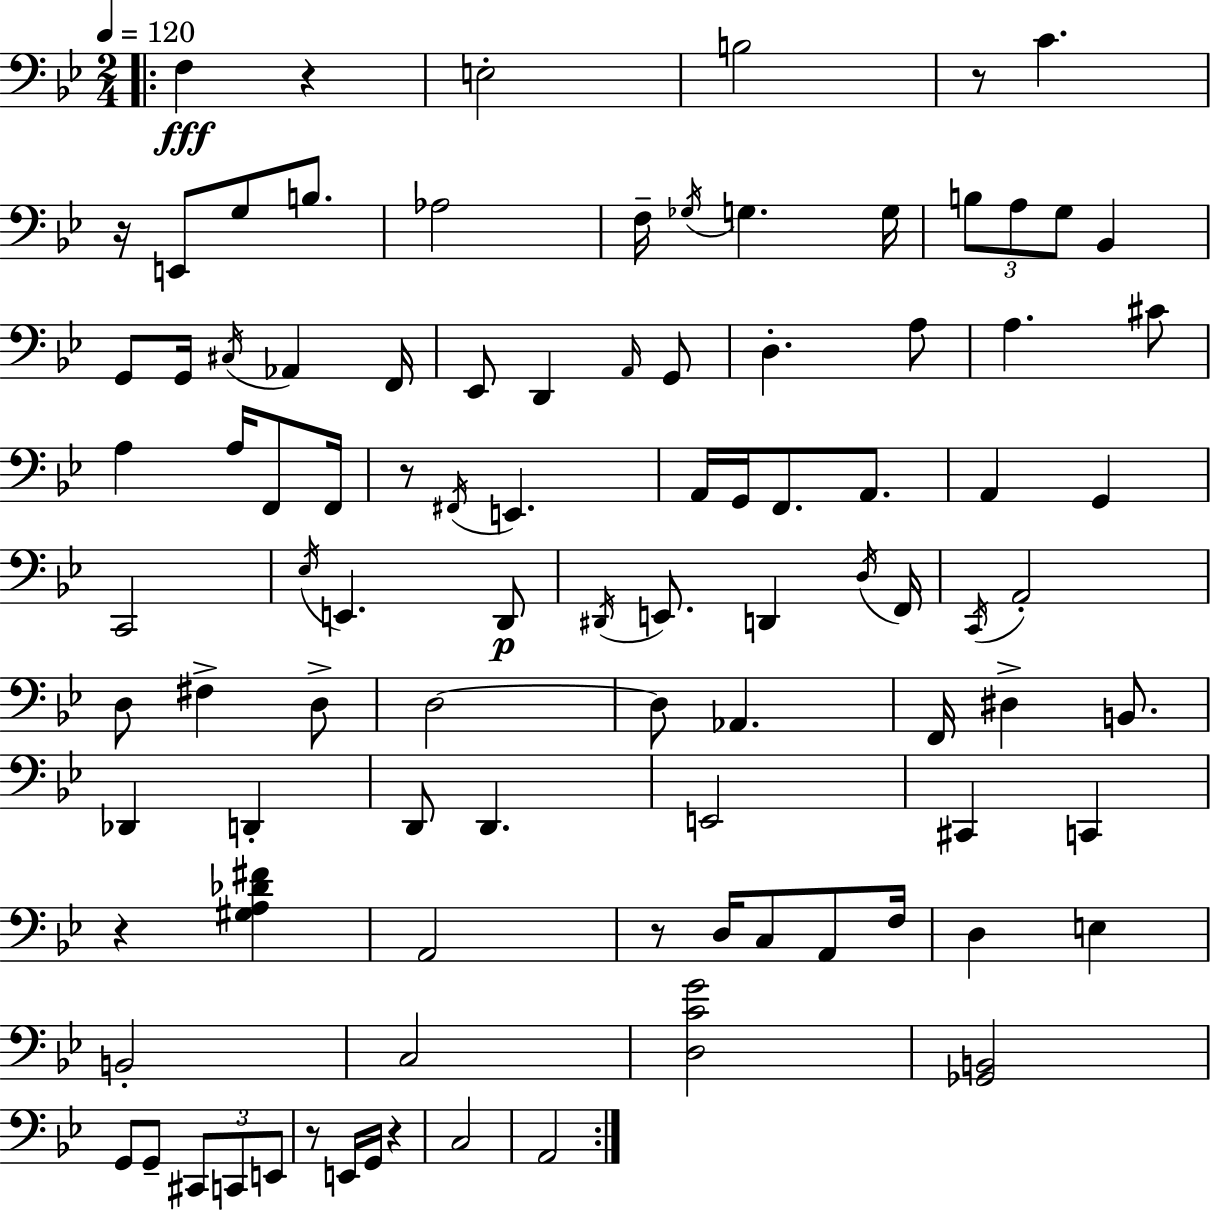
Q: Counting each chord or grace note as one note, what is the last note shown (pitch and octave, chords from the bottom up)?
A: A2